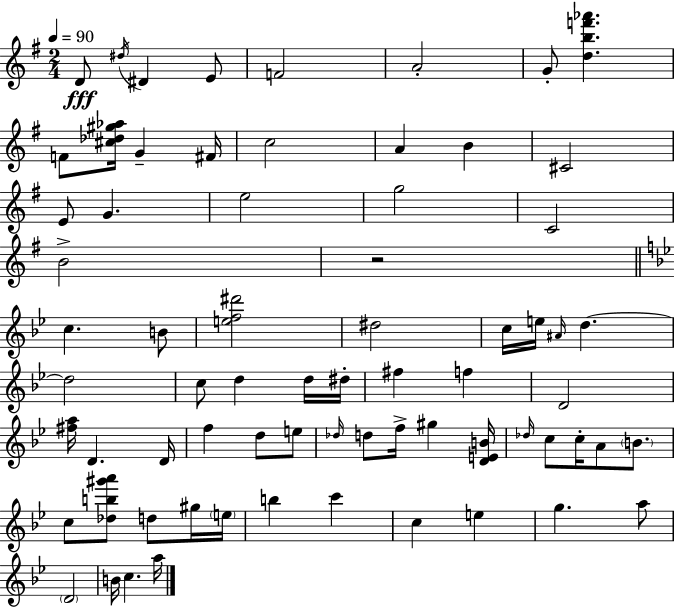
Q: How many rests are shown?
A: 1